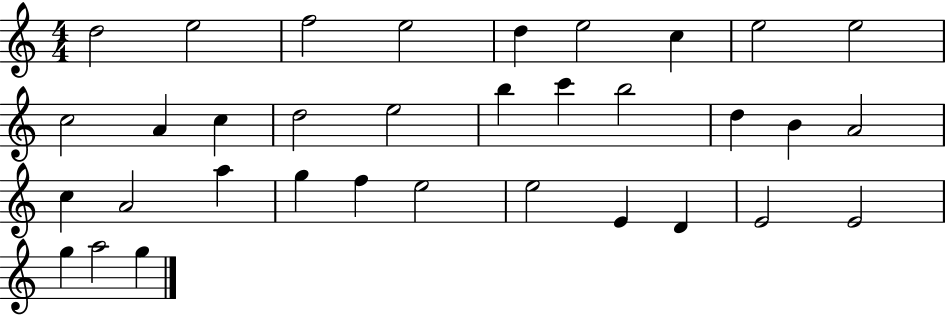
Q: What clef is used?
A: treble